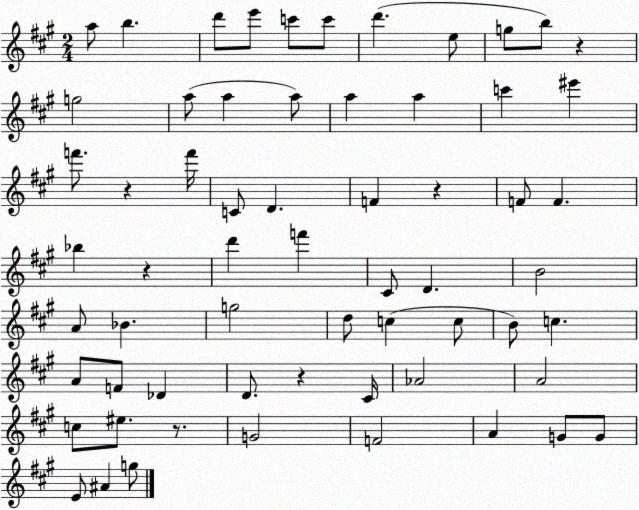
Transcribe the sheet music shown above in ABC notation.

X:1
T:
M:2/4
L:1/8
K:A
a b3 | d' e' =c' =c' | (d'3 e | =g b) z2 |
=g4 | (a a2 a) | a2 a2 | =c'2 ^e'2 |
=f'3/2 z2 =f'/2 | =C D3 | =F2 z2 | =F =F3 |
_b2 z2 | d'2 =f'2 | C D3 | B4 |
A _B3 | =g4 | d (=c2 =c | B) =c3 |
A =F _D2 | D3/2 z2 C/2 | _A4 | A4 |
=c ^e3/2 z3/2 | =G4 | =F4 | A2 =G =G |
E ^A2 =g |]